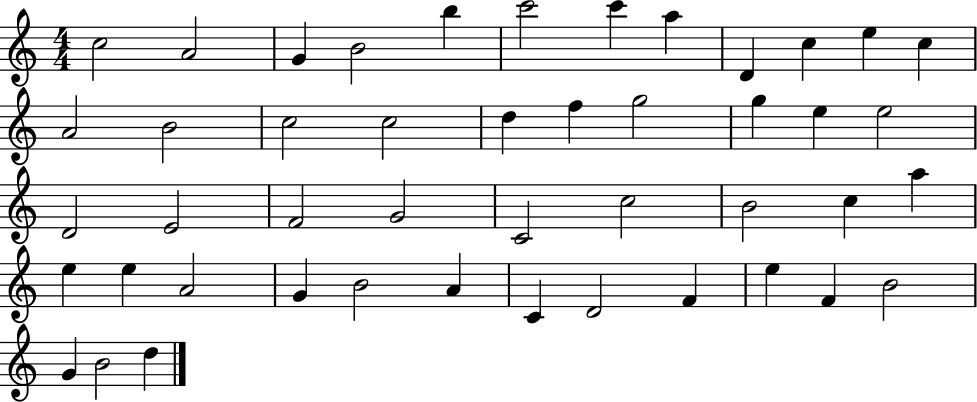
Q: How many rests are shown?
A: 0